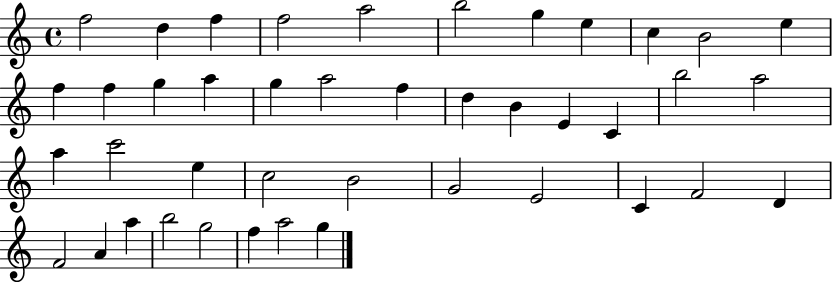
X:1
T:
M:C
L:1/8
K:C
f4 d2 f2 | f4 a4 | b4 g2 e2 | c2 B4 e2 |
f2 f2 g2 a2 | g2 a4 f2 | d2 B2 E2 C2 | b4 a4 |
a2 c'4 e2 | c4 B4 | G4 E4 | C2 F4 D2 |
F4 A2 a2 | b4 g4 | f2 a4 g2 |]